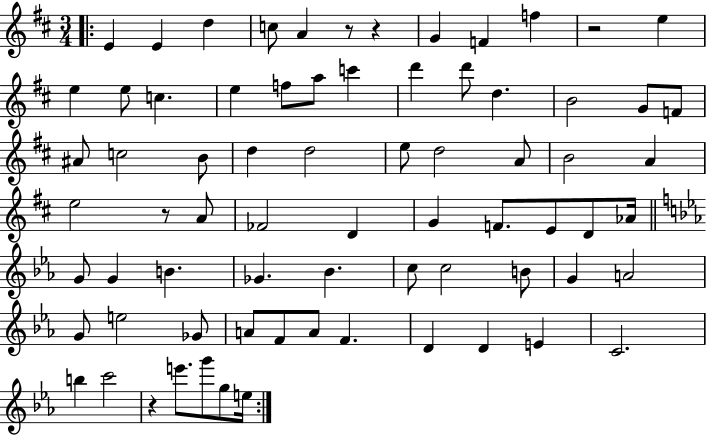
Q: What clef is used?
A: treble